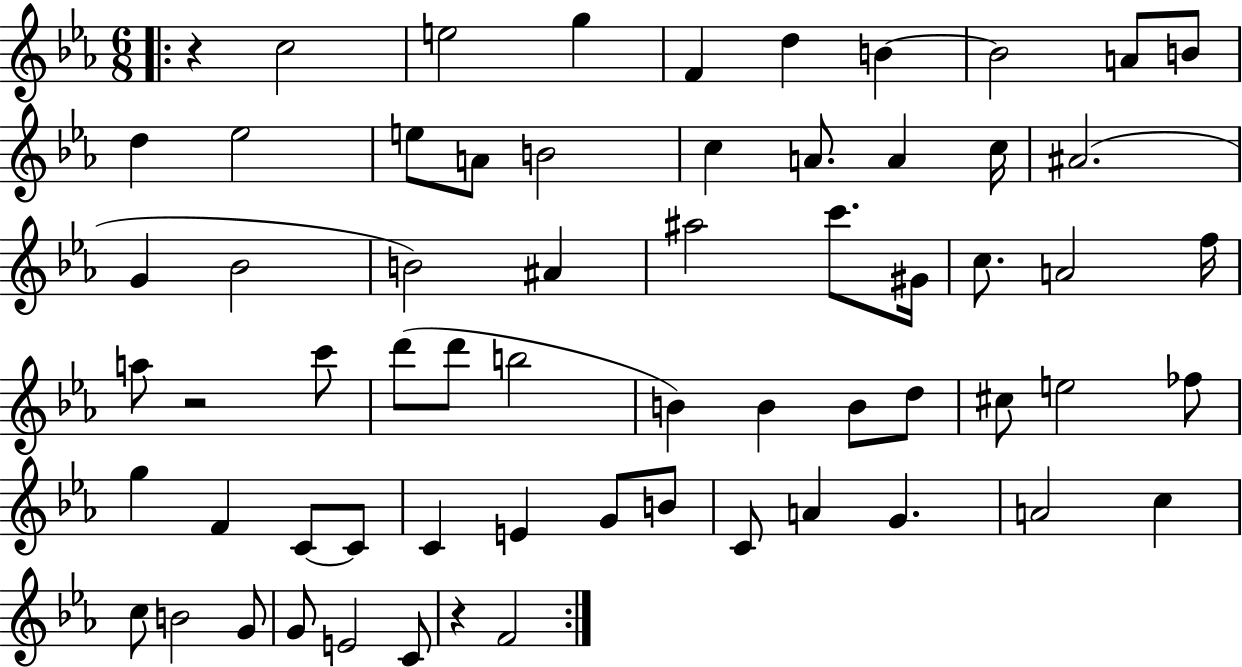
X:1
T:
M:6/8
L:1/8
K:Eb
|: z2 c4 | =e4 g2 | F2 d2 =B2- | =B4 =A =B |
d2 e4 | =e =A =B4 | c2 =A3/2 =A2 c/2 | (^A6 |
G2 B4 | =B4) ^A2 | ^a4 c'3/2 ^G/2 | c3/2 =A4 f/2 |
=a z4 c' | (d' d' =b4 | =B2) =B2 =B d | ^c =e4 _f |
g2 F2 C- C | C2 =E2 G =B | C =A2 G3 | =A4 c2 |
c =B4 G | G =E4 C | z2 F4 :|